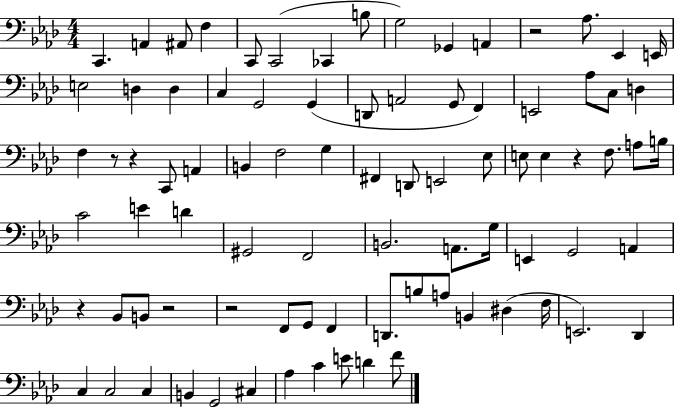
{
  \clef bass
  \numericTimeSignature
  \time 4/4
  \key aes \major
  c,4. a,4 ais,8 f4 | c,8 c,2( ces,4 b8 | g2) ges,4 a,4 | r2 aes8. ees,4 e,16 | \break e2 d4 d4 | c4 g,2 g,4( | d,8 a,2 g,8 f,4) | e,2 aes8 c8 d4 | \break f4 r8 r4 c,8 a,4 | b,4 f2 g4 | fis,4 d,8 e,2 ees8 | e8 e4 r4 f8. a8 b16 | \break c'2 e'4 d'4 | gis,2 f,2 | b,2. a,8. g16 | e,4 g,2 a,4 | \break r4 bes,8 b,8 r2 | r2 f,8 g,8 f,4 | d,8. b8 a8 b,4 dis4( f16 | e,2.) des,4 | \break c4 c2 c4 | b,4 g,2 cis4 | aes4 c'4 e'8 d'4 f'8 | \bar "|."
}